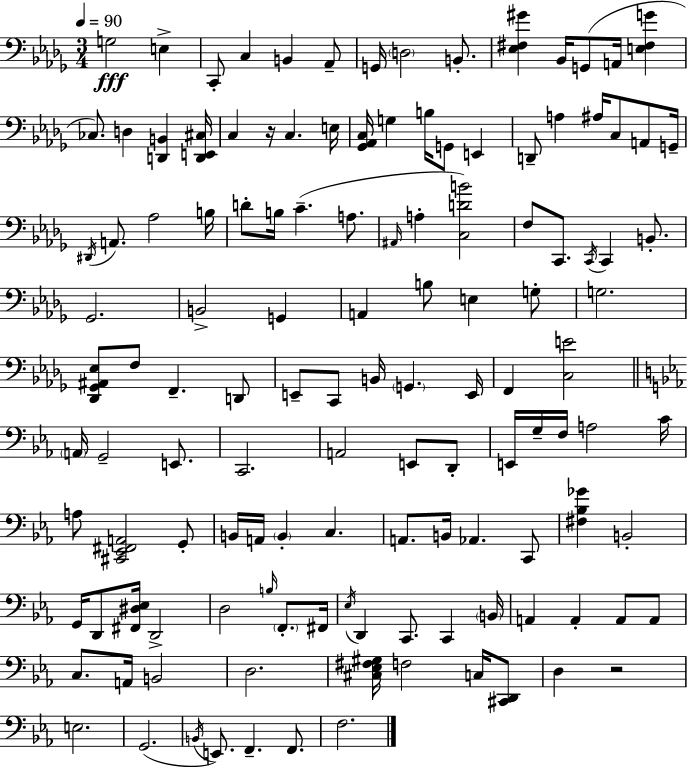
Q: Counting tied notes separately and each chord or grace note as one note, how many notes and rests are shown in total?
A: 127